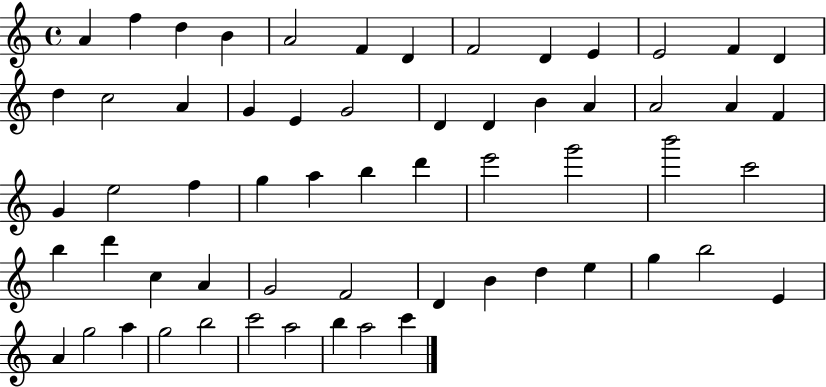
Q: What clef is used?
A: treble